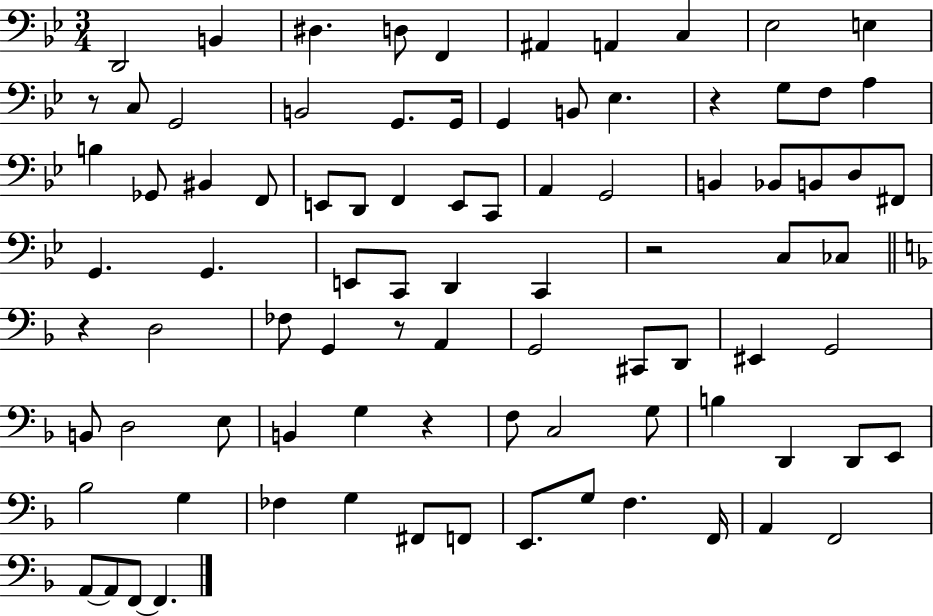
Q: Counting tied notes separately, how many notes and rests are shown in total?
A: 88